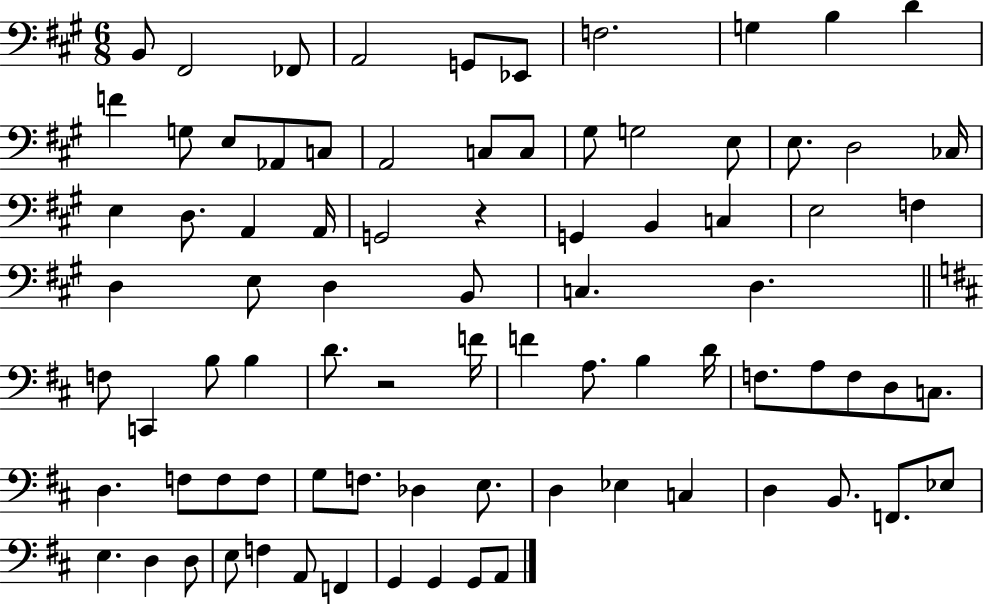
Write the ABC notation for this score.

X:1
T:
M:6/8
L:1/8
K:A clef=bass
B,, F,,4 _F,, | A,,4 =G,, _E,, | =F,6 | =G,2 B,2 D2 |
=F2 =G, E, _A,, =C, | A,,4 =C, =C, | G, =G,4 E, | E,3/2 D,4 _C,/2 |
E,2 D,3/2 A,,2 A,,/2 | =G,,4 z2 | =G,,2 B,,2 =C,2 | E,4 =F,2 |
D,2 E, D,2 B,, | =C,3 D,3 ||
K:Bm clef=bass
=F, =C,,2 B, B,2 | D3/2 z4 =F/2 | =F2 A,3/2 B,2 D/2 | =F,3/2 A, =F, D, =C,3/2 |
D,3 =F, =F, =F, | G, =F,3/2 _D,2 E,3/2 | D,2 _E,2 =C,2 | D,2 B,,3/2 =F,,3/2 _E, |
E,3 D,2 D, | E, =F,2 A,, =F,,2 | G,,2 G,,2 G,, A,, |]